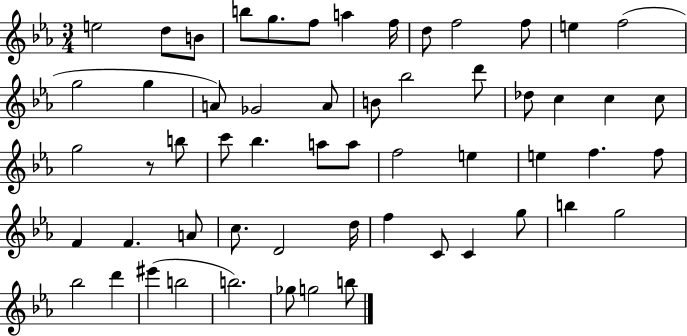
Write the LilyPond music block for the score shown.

{
  \clef treble
  \numericTimeSignature
  \time 3/4
  \key ees \major
  e''2 d''8 b'8 | b''8 g''8. f''8 a''4 f''16 | d''8 f''2 f''8 | e''4 f''2( | \break g''2 g''4 | a'8) ges'2 a'8 | b'8 bes''2 d'''8 | des''8 c''4 c''4 c''8 | \break g''2 r8 b''8 | c'''8 bes''4. a''8 a''8 | f''2 e''4 | e''4 f''4. f''8 | \break f'4 f'4. a'8 | c''8. d'2 d''16 | f''4 c'8 c'4 g''8 | b''4 g''2 | \break bes''2 d'''4 | eis'''4( b''2 | b''2.) | ges''8 g''2 b''8 | \break \bar "|."
}